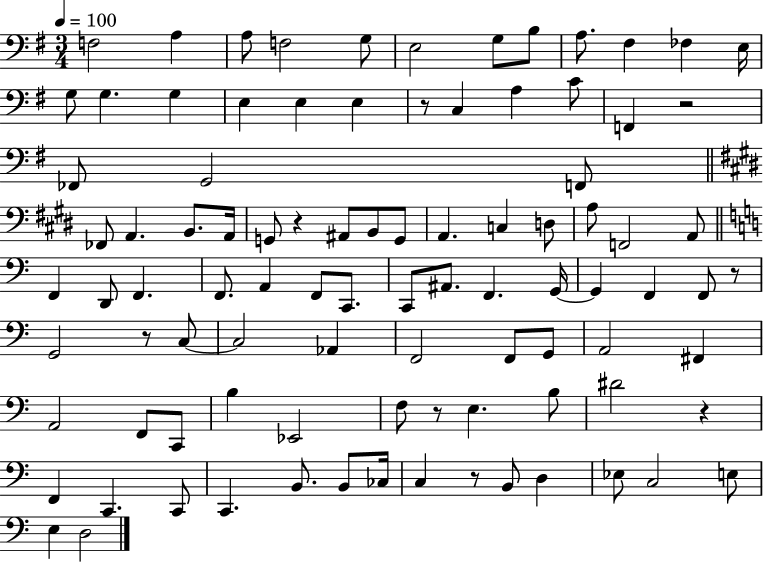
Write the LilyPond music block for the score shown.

{
  \clef bass
  \numericTimeSignature
  \time 3/4
  \key g \major
  \tempo 4 = 100
  f2 a4 | a8 f2 g8 | e2 g8 b8 | a8. fis4 fes4 e16 | \break g8 g4. g4 | e4 e4 e4 | r8 c4 a4 c'8 | f,4 r2 | \break fes,8 g,2 f,8 | \bar "||" \break \key e \major fes,8 a,4. b,8. a,16 | g,8 r4 ais,8 b,8 g,8 | a,4. c4 d8 | a8 f,2 a,8 | \break \bar "||" \break \key c \major f,4 d,8 f,4. | f,8. a,4 f,8 c,8. | c,8 ais,8. f,4. g,16~ | g,4 f,4 f,8 r8 | \break g,2 r8 c8~ | c2 aes,4 | f,2 f,8 g,8 | a,2 fis,4 | \break a,2 f,8 c,8 | b4 ees,2 | f8 r8 e4. b8 | dis'2 r4 | \break f,4 c,4. c,8 | c,4. b,8. b,8 ces16 | c4 r8 b,8 d4 | ees8 c2 e8 | \break e4 d2 | \bar "|."
}